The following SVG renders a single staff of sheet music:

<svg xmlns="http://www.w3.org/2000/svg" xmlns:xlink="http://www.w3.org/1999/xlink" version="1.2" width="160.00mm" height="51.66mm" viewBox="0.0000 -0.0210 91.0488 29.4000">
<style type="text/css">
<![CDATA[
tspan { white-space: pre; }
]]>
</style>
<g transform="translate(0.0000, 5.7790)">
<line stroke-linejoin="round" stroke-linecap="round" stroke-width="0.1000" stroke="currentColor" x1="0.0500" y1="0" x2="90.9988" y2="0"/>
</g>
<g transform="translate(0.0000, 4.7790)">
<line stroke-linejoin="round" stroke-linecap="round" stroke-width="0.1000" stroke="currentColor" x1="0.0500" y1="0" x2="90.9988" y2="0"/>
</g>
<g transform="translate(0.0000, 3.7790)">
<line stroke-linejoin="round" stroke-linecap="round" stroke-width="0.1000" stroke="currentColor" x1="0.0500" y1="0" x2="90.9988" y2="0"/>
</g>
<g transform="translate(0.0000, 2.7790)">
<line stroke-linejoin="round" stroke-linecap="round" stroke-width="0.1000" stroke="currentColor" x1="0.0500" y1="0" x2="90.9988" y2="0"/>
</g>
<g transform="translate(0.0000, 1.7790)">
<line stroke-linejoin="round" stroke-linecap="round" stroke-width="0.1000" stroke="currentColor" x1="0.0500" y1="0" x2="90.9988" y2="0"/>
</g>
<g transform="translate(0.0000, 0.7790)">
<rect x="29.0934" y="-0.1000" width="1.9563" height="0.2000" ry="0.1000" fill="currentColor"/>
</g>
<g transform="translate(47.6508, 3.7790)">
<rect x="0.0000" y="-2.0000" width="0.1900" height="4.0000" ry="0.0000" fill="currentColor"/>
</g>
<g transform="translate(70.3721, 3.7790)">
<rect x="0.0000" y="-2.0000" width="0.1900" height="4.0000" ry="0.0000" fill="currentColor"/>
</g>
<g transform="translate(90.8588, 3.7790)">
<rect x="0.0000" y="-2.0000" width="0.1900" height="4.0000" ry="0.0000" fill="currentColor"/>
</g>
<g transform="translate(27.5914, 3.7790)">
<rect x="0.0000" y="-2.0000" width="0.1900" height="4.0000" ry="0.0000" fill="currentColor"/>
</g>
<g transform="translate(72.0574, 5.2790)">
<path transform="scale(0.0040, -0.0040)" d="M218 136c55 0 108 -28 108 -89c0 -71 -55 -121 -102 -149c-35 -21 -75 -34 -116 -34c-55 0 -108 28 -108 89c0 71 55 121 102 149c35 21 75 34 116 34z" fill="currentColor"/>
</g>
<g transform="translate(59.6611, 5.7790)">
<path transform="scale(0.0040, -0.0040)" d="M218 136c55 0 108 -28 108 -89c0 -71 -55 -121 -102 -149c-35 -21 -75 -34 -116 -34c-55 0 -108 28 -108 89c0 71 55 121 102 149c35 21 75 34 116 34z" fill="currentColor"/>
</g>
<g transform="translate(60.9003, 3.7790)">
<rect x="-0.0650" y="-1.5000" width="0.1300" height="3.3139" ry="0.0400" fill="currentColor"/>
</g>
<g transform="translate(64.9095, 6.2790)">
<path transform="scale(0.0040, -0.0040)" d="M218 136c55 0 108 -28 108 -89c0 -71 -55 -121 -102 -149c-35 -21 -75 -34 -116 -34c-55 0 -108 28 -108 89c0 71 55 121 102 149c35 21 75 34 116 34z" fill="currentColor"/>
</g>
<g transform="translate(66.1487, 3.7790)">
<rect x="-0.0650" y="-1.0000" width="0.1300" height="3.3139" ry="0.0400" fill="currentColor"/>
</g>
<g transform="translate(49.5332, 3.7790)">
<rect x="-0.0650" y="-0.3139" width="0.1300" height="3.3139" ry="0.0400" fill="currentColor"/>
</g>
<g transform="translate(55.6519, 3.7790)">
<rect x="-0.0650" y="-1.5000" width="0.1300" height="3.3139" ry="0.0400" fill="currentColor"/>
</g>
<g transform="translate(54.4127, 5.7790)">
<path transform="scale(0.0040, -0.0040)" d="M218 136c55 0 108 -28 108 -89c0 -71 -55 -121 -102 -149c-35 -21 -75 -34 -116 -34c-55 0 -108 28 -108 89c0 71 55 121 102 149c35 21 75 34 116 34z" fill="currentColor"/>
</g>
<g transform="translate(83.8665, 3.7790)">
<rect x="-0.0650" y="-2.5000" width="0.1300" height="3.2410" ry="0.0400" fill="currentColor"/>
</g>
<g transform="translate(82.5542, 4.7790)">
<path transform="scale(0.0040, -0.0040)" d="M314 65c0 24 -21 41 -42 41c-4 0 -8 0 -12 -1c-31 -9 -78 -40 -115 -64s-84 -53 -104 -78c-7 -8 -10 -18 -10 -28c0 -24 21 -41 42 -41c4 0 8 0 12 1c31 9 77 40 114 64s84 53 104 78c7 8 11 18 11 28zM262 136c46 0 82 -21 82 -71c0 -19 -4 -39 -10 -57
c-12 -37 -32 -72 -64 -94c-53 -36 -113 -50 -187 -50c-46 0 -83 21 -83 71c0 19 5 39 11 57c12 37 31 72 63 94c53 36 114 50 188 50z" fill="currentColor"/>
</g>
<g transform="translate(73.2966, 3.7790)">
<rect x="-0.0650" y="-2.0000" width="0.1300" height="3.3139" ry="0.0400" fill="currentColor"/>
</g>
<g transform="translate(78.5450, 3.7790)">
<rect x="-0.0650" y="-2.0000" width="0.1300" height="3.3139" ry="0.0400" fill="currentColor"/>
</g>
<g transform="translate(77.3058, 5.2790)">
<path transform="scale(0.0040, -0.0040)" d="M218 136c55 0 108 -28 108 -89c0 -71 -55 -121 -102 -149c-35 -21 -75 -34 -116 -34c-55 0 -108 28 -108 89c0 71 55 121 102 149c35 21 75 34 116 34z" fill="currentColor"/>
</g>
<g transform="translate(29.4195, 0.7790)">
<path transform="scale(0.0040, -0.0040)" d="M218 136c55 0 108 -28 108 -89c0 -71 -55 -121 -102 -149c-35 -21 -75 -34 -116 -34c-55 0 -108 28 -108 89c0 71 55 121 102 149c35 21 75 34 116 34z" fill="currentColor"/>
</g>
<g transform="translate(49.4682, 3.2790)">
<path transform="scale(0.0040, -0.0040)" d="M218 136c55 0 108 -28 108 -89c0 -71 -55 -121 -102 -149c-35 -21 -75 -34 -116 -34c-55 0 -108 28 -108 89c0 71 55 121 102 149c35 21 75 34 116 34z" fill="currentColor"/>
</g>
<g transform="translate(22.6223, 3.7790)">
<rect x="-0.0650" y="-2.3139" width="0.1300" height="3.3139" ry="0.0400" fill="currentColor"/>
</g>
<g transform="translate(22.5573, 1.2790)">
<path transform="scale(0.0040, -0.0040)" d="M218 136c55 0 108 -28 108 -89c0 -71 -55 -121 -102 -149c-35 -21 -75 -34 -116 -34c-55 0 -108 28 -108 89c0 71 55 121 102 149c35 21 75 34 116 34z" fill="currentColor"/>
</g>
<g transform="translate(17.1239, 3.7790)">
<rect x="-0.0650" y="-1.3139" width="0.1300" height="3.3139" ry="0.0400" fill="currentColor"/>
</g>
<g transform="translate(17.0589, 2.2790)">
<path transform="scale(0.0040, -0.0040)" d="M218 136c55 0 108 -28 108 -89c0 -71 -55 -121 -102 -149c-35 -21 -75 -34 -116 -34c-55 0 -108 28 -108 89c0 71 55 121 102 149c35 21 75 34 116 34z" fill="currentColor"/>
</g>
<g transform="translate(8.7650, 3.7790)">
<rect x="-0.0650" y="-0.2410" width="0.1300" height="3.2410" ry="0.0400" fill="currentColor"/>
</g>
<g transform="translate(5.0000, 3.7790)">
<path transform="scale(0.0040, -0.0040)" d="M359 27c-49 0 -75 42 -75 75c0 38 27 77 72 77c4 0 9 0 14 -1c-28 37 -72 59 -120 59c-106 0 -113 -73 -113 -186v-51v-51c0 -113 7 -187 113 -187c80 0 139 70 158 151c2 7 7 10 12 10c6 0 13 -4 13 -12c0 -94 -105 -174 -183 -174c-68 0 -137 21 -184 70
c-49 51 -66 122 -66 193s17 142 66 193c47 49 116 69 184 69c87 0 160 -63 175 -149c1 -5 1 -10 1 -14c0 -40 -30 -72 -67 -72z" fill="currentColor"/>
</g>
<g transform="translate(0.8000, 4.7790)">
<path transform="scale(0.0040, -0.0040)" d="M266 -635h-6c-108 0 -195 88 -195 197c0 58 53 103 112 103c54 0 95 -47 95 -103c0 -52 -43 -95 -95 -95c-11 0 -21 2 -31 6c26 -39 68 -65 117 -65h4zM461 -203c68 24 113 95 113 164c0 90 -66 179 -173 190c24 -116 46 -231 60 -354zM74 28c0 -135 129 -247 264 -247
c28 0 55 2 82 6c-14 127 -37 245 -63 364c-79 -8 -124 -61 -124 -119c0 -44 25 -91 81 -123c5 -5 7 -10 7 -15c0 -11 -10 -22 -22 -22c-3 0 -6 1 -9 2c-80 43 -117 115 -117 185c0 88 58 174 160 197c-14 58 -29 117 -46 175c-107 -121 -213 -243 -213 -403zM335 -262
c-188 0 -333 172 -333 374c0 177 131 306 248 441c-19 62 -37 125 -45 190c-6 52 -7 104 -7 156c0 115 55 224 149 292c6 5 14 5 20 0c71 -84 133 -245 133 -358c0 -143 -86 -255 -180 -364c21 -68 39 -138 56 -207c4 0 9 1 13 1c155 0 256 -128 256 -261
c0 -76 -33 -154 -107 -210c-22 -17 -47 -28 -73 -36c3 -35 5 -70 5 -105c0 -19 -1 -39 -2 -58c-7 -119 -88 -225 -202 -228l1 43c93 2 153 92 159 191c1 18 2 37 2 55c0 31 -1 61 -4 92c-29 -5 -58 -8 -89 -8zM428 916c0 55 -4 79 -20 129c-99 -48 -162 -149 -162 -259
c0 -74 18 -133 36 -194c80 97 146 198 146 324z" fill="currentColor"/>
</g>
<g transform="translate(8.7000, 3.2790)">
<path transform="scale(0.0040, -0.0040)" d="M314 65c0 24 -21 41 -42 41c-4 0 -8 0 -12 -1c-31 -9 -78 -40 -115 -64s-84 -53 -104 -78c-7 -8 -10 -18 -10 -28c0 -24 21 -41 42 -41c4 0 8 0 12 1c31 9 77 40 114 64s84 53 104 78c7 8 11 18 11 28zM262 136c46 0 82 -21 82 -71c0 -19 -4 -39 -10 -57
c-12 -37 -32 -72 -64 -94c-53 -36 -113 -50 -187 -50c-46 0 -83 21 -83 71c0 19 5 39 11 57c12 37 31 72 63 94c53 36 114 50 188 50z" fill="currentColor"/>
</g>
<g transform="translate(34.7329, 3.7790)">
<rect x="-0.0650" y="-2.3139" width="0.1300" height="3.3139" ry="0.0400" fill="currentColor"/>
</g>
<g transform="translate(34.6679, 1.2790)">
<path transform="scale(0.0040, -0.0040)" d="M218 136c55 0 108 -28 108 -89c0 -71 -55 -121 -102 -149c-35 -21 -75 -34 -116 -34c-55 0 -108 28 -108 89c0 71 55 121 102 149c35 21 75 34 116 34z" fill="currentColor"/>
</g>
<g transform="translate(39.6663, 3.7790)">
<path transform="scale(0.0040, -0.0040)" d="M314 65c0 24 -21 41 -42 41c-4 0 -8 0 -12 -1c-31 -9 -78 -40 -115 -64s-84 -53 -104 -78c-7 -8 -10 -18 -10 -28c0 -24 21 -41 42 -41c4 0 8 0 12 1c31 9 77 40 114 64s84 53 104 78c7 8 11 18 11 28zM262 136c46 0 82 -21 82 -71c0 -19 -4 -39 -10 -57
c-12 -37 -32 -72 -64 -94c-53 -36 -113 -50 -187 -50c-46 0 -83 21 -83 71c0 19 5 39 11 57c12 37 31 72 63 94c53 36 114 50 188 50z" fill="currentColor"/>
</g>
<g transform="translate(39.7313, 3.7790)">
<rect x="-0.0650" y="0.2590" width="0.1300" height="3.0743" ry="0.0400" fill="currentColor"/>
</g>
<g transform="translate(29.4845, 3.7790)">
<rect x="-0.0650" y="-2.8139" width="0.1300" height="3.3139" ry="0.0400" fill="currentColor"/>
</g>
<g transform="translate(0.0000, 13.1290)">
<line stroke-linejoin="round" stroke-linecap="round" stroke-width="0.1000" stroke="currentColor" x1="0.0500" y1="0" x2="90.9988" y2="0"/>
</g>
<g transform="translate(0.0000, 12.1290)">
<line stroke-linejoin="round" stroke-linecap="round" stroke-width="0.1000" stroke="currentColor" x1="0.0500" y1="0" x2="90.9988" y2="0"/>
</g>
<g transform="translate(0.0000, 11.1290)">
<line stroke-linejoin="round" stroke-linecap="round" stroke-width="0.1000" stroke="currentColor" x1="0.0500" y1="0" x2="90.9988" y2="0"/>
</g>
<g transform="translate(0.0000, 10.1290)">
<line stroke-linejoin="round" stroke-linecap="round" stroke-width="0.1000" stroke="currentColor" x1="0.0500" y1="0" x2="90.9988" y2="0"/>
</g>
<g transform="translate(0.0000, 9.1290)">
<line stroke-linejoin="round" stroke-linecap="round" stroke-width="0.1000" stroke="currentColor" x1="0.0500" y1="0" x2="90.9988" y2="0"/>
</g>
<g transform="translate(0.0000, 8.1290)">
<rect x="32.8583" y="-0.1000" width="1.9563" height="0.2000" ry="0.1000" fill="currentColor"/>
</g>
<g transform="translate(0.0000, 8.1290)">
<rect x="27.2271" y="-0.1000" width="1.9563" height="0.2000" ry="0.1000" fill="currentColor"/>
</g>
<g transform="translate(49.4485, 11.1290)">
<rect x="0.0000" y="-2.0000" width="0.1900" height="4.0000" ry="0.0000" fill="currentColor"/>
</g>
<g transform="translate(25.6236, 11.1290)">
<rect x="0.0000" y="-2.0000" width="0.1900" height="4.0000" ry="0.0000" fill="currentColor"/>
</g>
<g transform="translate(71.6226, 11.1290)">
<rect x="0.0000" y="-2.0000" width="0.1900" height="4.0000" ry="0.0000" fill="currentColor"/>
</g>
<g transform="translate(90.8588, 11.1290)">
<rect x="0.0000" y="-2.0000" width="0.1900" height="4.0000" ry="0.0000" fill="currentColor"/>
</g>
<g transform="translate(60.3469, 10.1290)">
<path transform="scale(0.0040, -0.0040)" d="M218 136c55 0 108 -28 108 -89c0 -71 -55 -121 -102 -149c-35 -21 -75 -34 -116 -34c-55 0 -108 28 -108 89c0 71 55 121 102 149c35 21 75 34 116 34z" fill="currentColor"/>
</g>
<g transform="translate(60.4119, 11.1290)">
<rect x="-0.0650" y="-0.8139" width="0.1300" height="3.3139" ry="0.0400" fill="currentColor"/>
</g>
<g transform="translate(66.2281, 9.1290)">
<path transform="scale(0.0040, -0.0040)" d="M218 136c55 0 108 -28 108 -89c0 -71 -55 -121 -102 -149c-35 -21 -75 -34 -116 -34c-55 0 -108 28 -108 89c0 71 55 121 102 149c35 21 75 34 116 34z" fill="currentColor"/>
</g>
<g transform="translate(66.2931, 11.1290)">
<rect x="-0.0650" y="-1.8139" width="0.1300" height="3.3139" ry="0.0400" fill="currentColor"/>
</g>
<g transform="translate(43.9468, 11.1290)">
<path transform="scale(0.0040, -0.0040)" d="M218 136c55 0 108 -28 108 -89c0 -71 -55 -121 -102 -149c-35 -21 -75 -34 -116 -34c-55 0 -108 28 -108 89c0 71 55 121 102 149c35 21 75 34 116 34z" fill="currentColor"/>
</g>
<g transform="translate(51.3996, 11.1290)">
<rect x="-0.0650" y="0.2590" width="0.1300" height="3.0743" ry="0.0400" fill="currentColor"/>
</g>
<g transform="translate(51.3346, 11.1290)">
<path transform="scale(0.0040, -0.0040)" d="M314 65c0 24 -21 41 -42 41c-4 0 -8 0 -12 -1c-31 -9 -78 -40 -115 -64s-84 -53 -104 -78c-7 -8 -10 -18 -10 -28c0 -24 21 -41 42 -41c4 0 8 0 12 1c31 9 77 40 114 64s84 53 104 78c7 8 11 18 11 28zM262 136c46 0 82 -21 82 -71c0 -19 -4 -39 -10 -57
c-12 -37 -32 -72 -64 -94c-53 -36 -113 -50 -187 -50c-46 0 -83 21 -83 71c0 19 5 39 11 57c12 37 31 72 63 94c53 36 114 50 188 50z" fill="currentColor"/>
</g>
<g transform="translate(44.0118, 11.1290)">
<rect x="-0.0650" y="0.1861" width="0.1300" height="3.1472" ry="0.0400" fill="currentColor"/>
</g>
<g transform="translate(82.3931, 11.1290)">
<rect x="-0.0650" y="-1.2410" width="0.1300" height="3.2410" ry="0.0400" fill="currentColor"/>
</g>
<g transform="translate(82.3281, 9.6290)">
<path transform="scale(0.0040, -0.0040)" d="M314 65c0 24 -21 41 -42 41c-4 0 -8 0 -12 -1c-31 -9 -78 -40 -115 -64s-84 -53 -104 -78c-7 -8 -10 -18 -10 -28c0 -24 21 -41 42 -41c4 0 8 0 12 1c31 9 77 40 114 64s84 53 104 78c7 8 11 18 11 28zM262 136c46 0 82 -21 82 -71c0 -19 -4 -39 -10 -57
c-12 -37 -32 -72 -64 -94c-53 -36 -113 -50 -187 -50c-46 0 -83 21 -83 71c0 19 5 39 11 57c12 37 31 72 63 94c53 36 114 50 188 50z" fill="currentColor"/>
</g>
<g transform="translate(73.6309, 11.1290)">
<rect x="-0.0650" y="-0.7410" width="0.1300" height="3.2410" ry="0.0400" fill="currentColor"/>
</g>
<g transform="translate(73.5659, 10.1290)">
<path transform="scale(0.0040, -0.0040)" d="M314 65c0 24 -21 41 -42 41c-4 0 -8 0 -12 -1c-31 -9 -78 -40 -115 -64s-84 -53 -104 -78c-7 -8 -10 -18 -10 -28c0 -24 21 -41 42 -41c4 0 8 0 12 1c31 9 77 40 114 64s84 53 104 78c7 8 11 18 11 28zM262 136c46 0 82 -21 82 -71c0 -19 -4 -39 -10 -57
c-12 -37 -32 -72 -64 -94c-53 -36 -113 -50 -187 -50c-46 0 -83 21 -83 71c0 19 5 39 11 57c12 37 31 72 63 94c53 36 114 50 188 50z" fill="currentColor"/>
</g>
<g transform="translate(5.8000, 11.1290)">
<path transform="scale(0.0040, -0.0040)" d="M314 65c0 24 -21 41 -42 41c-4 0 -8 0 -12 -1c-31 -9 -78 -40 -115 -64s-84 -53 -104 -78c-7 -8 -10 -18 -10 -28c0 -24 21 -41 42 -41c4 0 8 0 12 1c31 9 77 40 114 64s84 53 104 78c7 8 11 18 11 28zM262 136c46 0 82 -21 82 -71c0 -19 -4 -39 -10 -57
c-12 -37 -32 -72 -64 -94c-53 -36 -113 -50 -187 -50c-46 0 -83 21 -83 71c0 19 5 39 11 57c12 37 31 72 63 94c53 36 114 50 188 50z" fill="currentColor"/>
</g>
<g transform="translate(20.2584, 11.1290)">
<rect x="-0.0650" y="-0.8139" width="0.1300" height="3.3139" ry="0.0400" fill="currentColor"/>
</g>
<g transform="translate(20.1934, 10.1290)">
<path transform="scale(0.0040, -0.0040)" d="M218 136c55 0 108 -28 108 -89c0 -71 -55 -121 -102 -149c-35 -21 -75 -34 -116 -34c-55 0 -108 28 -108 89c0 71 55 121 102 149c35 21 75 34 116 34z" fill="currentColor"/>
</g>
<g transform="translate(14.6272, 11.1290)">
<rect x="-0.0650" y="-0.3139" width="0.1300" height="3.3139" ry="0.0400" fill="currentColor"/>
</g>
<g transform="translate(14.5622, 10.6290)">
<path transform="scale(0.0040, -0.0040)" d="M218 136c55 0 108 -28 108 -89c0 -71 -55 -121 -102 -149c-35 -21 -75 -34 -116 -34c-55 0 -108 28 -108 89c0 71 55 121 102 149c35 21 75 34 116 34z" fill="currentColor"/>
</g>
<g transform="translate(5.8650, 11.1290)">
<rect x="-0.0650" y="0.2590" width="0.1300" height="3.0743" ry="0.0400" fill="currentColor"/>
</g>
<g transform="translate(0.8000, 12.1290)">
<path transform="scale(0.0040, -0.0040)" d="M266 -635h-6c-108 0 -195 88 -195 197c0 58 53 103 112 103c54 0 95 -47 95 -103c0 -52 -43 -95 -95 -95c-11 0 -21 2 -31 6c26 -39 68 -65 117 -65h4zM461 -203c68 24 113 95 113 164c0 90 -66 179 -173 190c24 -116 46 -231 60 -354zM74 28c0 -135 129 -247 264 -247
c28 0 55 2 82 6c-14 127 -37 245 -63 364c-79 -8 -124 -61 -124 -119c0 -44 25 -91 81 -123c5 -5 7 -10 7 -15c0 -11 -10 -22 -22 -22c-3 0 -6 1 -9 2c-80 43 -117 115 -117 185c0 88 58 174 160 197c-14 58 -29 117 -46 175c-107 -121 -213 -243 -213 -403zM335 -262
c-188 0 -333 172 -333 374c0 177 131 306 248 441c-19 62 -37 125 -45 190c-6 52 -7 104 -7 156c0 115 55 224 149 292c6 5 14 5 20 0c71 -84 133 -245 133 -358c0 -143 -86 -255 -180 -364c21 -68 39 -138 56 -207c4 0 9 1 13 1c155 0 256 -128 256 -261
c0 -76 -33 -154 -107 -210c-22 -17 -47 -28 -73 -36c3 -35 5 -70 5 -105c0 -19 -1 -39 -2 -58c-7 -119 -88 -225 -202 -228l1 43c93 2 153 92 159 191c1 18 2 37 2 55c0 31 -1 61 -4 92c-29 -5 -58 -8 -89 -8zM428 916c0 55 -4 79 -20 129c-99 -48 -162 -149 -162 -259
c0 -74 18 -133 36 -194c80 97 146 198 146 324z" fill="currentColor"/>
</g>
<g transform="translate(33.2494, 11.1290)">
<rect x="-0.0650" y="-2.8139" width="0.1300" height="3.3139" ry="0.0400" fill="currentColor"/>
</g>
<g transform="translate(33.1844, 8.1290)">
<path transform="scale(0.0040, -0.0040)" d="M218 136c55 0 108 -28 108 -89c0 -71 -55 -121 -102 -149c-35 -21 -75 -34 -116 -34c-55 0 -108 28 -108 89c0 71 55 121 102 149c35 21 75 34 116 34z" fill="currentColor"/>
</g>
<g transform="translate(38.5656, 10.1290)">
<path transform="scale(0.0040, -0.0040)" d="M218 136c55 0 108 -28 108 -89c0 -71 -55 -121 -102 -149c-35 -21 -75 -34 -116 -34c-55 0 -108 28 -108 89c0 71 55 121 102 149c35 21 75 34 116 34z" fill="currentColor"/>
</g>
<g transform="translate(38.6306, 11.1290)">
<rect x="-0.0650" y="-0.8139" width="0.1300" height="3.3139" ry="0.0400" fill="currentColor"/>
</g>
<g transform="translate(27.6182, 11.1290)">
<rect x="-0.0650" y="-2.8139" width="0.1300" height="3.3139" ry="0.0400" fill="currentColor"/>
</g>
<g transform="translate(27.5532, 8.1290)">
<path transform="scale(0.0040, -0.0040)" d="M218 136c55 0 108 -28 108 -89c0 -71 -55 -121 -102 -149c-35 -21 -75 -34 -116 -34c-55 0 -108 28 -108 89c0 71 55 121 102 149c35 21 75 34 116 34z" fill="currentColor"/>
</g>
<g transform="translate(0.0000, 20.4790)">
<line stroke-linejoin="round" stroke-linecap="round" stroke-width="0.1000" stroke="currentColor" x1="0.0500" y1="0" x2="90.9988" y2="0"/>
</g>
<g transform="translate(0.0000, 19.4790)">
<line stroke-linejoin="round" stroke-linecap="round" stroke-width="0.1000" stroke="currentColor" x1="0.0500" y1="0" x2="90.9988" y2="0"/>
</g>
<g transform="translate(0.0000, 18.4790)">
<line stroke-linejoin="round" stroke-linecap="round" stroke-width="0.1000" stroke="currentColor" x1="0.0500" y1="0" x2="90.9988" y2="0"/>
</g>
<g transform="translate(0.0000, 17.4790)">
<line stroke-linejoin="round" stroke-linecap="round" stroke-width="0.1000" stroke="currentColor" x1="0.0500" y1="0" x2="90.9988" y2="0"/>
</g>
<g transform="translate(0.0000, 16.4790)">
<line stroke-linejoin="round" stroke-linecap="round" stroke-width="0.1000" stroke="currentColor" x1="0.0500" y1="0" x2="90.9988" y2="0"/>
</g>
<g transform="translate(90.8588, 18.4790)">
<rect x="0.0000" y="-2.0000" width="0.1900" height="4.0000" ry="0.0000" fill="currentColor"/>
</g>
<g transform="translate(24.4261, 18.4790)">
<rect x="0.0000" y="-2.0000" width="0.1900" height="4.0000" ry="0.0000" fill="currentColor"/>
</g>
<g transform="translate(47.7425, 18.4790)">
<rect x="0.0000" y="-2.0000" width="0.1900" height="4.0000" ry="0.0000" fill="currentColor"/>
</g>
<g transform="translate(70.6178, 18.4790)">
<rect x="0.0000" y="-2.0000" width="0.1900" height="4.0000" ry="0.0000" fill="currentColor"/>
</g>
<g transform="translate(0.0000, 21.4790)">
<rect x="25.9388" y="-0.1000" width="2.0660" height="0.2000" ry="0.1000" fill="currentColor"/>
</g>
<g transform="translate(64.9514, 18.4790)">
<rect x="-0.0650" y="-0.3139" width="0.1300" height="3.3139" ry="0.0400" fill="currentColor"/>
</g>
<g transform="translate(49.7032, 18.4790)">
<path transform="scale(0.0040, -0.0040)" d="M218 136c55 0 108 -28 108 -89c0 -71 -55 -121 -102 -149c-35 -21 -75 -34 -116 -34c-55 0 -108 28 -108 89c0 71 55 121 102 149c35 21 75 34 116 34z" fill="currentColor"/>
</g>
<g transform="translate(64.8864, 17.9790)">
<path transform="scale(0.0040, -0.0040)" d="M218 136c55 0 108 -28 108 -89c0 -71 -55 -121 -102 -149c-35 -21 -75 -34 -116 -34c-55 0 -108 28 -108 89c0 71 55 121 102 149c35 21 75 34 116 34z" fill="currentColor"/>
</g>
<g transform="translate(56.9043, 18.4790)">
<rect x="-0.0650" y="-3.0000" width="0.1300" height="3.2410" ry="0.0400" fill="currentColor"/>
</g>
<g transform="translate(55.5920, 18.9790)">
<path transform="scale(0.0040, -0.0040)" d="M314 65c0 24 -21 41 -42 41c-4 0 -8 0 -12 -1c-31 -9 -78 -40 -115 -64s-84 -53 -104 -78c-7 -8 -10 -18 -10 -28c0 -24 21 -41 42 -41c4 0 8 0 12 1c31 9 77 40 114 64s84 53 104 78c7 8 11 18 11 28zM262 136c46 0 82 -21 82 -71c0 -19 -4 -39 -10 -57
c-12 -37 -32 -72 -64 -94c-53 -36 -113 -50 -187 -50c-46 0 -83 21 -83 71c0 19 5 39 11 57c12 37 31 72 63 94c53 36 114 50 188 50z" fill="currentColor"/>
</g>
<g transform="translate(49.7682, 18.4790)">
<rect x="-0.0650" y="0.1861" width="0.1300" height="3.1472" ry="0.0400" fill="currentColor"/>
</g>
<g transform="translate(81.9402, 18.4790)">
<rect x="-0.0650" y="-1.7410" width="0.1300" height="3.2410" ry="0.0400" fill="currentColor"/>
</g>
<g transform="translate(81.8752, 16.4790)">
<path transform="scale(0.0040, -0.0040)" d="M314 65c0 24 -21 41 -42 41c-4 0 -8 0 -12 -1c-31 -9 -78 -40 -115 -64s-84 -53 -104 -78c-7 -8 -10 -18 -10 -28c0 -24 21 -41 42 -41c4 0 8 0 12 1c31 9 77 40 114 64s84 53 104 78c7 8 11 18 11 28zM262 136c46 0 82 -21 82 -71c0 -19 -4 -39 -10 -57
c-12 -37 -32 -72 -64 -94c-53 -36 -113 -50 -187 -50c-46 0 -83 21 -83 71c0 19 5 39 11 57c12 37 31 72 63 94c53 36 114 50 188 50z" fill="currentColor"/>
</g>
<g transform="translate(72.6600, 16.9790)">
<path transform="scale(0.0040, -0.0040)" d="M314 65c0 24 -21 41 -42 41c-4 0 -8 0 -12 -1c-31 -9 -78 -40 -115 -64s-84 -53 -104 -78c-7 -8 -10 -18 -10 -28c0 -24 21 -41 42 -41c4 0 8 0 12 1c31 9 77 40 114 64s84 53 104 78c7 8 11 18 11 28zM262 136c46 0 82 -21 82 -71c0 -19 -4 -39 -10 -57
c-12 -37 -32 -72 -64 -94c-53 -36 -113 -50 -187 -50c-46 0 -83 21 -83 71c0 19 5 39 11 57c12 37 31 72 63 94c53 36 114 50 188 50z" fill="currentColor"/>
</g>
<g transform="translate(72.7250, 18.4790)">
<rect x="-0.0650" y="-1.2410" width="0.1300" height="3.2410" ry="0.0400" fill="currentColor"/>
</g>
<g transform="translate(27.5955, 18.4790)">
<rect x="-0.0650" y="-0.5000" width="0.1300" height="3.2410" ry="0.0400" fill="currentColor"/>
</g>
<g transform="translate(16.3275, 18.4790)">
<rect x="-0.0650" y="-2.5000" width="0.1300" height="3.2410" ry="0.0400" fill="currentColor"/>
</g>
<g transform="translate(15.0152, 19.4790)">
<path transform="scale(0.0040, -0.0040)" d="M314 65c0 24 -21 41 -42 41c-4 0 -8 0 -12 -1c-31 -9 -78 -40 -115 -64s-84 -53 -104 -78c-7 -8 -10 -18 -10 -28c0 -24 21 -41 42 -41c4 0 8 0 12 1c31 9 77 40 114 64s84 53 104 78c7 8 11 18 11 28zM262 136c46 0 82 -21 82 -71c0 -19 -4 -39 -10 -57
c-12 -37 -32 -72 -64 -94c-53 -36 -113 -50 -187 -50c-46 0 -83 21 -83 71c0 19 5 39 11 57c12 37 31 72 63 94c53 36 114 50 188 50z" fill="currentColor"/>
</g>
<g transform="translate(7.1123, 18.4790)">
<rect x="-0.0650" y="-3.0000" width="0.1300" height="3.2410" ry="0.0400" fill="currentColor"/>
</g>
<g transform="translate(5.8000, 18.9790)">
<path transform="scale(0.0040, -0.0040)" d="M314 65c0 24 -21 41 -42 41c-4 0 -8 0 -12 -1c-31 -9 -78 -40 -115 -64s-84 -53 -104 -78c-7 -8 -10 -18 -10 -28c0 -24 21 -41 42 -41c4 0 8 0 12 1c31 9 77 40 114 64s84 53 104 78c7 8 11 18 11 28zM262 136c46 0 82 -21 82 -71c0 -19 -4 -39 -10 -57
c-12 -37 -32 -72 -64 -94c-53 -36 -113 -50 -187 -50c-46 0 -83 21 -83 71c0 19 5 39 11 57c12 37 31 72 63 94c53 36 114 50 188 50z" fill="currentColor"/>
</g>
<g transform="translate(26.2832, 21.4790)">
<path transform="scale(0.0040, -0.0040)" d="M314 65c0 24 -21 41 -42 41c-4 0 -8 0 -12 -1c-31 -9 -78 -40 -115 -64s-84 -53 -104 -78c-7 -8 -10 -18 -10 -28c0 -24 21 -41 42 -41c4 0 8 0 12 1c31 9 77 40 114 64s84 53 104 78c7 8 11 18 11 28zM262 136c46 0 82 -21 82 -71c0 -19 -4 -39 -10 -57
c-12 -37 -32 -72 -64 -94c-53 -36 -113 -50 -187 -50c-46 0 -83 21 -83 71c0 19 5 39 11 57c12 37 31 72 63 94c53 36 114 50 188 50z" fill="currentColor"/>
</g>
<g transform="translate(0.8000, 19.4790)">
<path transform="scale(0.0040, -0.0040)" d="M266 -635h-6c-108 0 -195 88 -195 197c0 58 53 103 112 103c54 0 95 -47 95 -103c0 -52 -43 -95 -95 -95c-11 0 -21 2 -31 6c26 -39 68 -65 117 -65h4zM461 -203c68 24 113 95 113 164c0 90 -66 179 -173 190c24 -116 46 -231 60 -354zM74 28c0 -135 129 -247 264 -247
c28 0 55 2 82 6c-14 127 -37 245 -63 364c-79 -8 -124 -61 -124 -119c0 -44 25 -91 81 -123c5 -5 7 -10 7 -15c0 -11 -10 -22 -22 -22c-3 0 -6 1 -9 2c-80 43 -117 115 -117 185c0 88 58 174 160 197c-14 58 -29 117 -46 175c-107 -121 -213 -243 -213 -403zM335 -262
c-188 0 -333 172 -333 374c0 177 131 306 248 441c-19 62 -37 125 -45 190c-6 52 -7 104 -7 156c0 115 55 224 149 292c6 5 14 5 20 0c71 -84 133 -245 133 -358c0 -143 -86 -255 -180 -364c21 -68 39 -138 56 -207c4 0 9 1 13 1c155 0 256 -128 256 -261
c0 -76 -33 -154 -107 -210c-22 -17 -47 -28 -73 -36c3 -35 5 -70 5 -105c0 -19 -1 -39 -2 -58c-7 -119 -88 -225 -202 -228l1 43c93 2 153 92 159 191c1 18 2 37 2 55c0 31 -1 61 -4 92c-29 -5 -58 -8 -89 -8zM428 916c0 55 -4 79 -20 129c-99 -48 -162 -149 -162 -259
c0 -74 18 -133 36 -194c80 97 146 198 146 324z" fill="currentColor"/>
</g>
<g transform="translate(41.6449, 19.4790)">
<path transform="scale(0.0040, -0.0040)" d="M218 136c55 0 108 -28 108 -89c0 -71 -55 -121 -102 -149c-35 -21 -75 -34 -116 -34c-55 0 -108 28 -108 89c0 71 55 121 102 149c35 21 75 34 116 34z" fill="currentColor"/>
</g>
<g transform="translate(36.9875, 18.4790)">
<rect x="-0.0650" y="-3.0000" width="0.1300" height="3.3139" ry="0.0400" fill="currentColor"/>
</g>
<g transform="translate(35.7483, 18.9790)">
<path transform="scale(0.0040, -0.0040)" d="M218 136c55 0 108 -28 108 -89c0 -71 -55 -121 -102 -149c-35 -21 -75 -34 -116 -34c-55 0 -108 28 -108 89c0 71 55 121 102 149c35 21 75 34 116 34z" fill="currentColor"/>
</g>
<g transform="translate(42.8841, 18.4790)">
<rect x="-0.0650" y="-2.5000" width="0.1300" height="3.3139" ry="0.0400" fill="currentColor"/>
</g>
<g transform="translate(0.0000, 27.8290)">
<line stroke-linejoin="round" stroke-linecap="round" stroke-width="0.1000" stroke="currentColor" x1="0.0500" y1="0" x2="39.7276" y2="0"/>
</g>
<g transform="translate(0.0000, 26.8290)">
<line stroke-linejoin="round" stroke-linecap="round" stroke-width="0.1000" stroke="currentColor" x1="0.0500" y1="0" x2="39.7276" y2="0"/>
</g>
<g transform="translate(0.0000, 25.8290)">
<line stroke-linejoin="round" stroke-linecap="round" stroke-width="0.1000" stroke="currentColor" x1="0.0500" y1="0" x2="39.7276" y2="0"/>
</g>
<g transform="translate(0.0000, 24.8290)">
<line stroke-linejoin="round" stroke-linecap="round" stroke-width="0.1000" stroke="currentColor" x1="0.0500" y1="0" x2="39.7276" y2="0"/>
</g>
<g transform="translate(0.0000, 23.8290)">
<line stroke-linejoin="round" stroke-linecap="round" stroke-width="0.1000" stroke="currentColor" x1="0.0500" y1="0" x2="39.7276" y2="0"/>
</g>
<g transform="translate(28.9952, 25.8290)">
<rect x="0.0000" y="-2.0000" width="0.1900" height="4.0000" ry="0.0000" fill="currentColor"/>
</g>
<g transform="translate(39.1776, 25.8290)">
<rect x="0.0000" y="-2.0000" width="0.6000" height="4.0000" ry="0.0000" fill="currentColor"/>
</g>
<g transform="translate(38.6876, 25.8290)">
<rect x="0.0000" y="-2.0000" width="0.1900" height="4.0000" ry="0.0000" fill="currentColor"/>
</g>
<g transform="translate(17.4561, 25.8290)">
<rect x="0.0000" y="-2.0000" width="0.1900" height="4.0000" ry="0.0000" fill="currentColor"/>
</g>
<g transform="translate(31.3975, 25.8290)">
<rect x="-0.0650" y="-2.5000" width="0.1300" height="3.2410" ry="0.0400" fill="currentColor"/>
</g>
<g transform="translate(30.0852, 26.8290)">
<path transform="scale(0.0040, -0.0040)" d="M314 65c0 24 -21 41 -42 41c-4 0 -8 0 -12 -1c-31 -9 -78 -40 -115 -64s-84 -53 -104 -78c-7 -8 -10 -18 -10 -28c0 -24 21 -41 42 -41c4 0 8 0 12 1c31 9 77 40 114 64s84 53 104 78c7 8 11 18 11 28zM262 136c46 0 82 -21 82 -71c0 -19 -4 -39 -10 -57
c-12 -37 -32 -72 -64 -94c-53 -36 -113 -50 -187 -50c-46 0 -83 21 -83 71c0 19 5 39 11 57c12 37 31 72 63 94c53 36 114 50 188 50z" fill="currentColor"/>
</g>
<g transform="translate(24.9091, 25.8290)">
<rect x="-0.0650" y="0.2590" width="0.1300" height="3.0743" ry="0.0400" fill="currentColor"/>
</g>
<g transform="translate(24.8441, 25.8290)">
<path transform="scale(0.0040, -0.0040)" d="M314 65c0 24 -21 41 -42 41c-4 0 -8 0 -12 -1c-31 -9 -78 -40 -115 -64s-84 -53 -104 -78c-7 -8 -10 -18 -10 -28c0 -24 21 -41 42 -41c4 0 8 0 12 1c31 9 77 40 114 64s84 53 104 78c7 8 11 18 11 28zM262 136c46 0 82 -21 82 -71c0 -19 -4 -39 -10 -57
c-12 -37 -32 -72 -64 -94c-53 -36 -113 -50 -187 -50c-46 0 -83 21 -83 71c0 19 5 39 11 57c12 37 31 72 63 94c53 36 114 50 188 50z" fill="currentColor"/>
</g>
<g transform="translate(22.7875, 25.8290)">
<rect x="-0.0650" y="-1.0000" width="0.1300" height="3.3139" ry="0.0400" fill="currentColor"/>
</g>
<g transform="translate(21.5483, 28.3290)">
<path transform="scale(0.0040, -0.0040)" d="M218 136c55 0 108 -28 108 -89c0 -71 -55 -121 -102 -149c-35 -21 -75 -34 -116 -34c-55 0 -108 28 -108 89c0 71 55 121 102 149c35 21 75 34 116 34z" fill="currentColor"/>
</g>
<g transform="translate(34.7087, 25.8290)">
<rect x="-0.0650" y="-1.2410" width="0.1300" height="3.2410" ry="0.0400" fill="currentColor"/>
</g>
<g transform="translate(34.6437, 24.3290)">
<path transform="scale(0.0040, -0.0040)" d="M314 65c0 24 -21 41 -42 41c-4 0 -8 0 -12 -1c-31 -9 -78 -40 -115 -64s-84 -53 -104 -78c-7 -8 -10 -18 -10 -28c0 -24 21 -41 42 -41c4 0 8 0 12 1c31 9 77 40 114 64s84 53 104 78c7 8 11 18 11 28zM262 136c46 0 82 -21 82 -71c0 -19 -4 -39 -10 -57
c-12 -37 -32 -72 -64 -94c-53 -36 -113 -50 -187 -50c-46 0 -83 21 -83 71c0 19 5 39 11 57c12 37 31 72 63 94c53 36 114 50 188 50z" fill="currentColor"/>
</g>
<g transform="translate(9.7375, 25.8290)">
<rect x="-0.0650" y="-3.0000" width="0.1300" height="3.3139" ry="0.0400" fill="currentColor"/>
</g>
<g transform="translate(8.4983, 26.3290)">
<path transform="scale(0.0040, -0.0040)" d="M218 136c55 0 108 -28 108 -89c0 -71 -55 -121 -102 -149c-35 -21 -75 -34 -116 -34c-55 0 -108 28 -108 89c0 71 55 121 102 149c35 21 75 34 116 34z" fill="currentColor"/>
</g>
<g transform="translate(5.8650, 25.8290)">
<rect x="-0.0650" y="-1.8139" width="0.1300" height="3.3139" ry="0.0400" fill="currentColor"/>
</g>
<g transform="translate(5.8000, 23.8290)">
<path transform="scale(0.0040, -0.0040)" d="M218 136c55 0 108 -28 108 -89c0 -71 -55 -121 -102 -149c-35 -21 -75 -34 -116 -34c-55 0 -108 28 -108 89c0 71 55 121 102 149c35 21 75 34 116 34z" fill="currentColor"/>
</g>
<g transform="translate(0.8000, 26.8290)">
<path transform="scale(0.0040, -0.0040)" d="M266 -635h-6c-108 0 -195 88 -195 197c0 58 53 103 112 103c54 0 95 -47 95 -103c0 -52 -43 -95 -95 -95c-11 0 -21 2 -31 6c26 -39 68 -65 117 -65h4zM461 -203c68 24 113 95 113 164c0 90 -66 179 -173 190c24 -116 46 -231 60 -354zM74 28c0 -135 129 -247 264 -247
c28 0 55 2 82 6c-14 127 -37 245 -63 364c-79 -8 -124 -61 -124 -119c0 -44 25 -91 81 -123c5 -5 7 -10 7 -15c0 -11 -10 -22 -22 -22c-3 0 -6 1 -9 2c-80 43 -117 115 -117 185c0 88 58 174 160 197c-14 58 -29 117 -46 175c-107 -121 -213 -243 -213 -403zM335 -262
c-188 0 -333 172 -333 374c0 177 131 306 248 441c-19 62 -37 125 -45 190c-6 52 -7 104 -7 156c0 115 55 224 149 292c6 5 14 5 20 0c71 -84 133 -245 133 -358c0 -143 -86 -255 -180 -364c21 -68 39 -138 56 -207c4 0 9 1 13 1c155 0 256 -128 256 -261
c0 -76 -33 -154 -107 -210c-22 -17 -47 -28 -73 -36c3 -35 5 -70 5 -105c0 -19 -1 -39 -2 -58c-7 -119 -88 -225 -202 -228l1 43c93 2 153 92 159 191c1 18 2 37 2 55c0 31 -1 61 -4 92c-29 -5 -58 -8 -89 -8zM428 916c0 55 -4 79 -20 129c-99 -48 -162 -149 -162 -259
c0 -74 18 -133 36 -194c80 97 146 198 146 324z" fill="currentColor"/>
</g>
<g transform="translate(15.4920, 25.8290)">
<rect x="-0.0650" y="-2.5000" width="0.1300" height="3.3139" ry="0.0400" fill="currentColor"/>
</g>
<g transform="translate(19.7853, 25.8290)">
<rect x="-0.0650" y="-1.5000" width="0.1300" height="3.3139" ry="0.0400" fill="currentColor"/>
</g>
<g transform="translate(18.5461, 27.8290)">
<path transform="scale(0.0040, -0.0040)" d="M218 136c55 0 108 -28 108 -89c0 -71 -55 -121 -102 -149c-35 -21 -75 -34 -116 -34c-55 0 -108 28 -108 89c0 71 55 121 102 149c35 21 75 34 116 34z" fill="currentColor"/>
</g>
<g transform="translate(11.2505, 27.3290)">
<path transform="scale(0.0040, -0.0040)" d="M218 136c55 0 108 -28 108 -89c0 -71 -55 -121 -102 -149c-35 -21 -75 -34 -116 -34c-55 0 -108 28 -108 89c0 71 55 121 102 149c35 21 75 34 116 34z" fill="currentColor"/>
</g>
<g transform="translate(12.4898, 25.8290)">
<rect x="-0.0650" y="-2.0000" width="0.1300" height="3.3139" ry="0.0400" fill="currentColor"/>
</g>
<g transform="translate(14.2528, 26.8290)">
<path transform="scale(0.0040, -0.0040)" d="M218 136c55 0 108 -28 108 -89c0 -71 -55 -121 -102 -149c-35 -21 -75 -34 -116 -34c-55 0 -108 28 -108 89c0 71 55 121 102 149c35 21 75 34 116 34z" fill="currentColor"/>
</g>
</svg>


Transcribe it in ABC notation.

X:1
T:
M:C
L:1/8
K:C
c4 e2 g2 | a2 g2 B4 | c2 E2 E2 D2 | F2 F2 G4 |
B4 c2 d2 | a2 a2 d2 B2 | B4 d2 f2 | d4 e4 |
A4 G4 | C4 A2 G2 | B2 A4 c2 | e4 f4 |
f2 A2 F2 G2 | E2 D2 B4 | G4 e4 |]